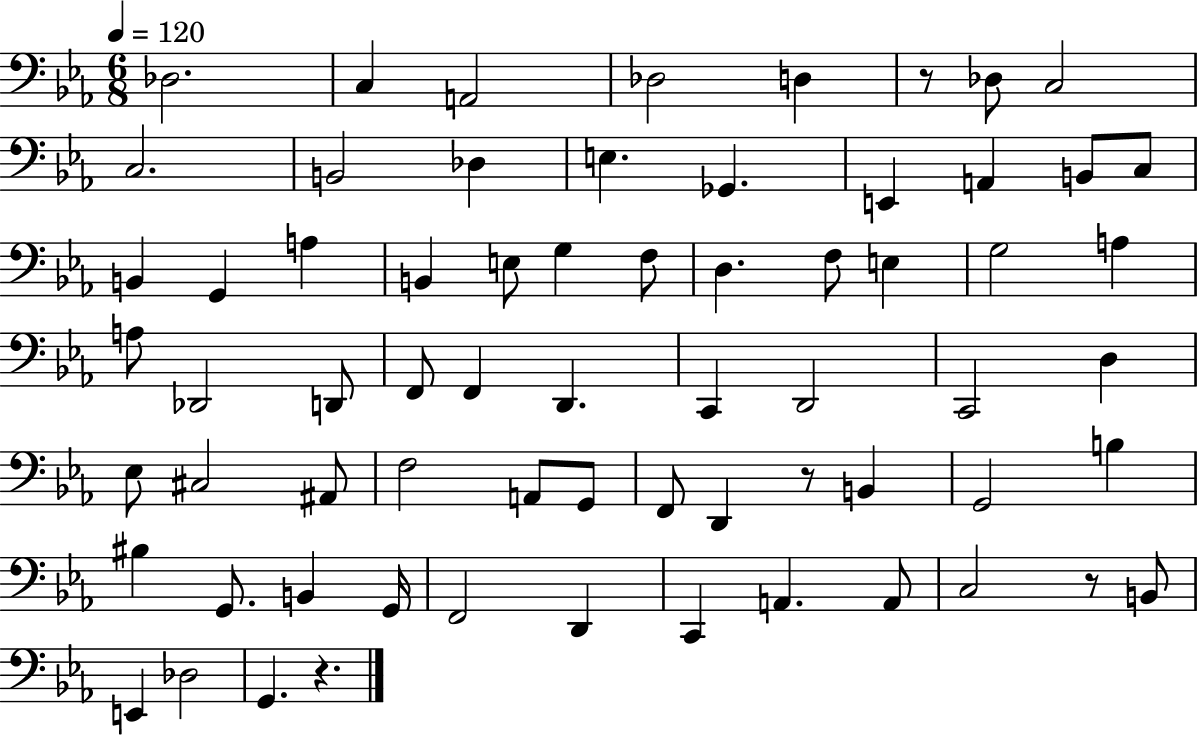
X:1
T:
M:6/8
L:1/8
Q:1/4=120
K:Eb clef=bass
_D,6 | C,2 =A,,4 | _D,4 =D,2 | z _D, C,4 |
C,6 | =B,,4 _D,2 | =E,3 _G,,3 | =E,,2 =A,,2 =B,, C, |
=B,,2 G,,2 =A,2 | =B,,2 =E, G,2 F, | D,3 F, =E,2 | G,4 =A,2 |
=A, _D,,4 =D,, | F,, F,,2 D,,3 | C,,2 D,,4 | C,,4 D,2 |
E, ^C,4 ^A,, | F,4 =A,, G,, | F,, D,,2 z =B,,2 | G,,4 =B,2 |
^B,2 G,,3/2 =B,,2 G,,/2 | F,,4 D,,2 | C,,2 =A,,3 =A,, | C,4 z =B,, |
=E,,2 _D,4 | G,,3 z3 |]